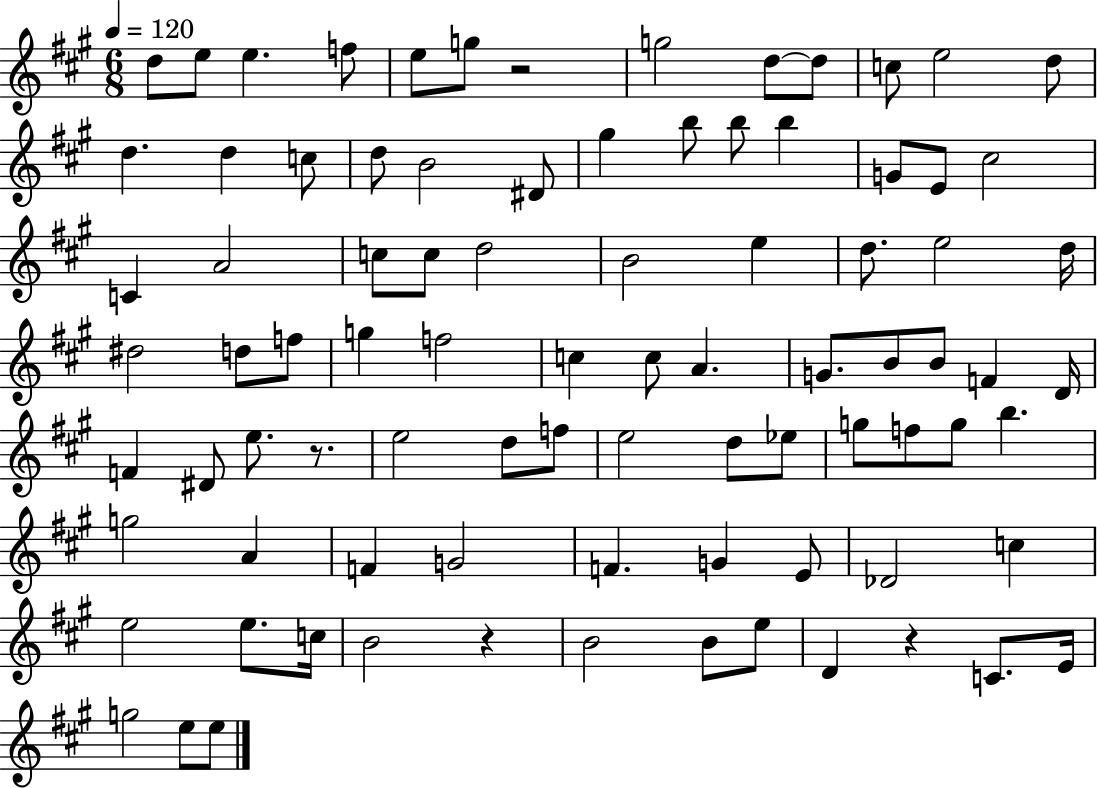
{
  \clef treble
  \numericTimeSignature
  \time 6/8
  \key a \major
  \tempo 4 = 120
  d''8 e''8 e''4. f''8 | e''8 g''8 r2 | g''2 d''8~ d''8 | c''8 e''2 d''8 | \break d''4. d''4 c''8 | d''8 b'2 dis'8 | gis''4 b''8 b''8 b''4 | g'8 e'8 cis''2 | \break c'4 a'2 | c''8 c''8 d''2 | b'2 e''4 | d''8. e''2 d''16 | \break dis''2 d''8 f''8 | g''4 f''2 | c''4 c''8 a'4. | g'8. b'8 b'8 f'4 d'16 | \break f'4 dis'8 e''8. r8. | e''2 d''8 f''8 | e''2 d''8 ees''8 | g''8 f''8 g''8 b''4. | \break g''2 a'4 | f'4 g'2 | f'4. g'4 e'8 | des'2 c''4 | \break e''2 e''8. c''16 | b'2 r4 | b'2 b'8 e''8 | d'4 r4 c'8. e'16 | \break g''2 e''8 e''8 | \bar "|."
}